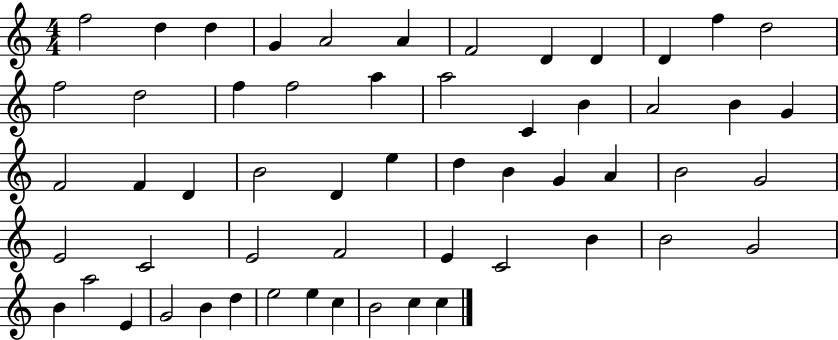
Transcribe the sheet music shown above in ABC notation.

X:1
T:
M:4/4
L:1/8
K:C
f4 d2 d2 | G2 A4 A2 | F4 D2 D2 | D2 f2 d4 |
f4 d4 | f2 f4 a2 | a4 C2 B2 | A4 B2 G2 |
F4 F2 D2 | B4 D2 e2 | d2 B2 G2 A2 | B4 G4 |
E4 C4 | E4 F4 | E2 C4 B2 | B4 G4 |
B2 a4 E2 | G4 B2 d2 | e4 e2 c2 | B4 c2 c2 |]